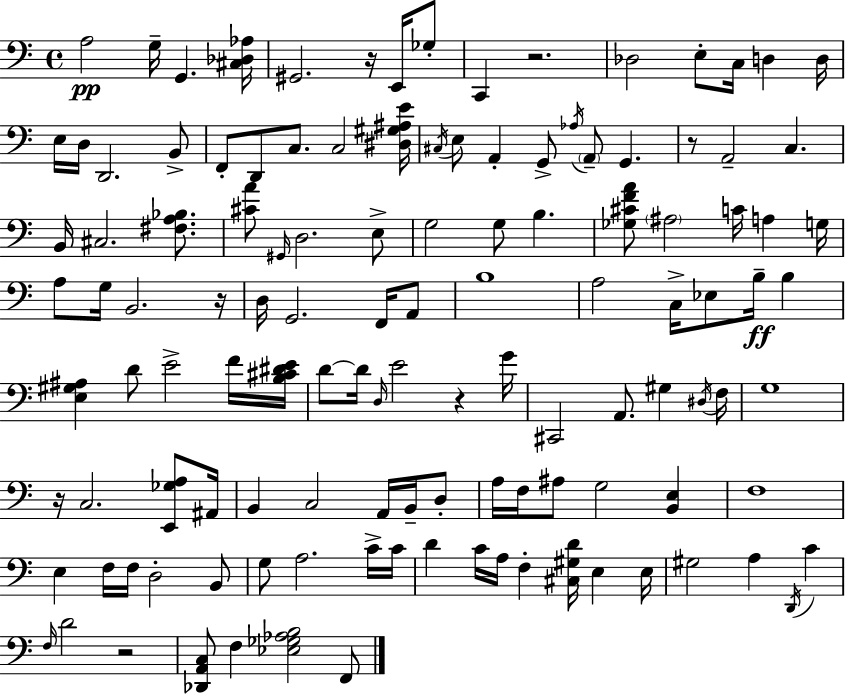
X:1
T:
M:C
L:1/8
K:Am clef=bass
!pp!A,4 !tenuto!G,/2 G,,3 [^C,_D,_A,]/2 | ^G,,6 z/2 E,,/2 ._G, | C,,2 z6 | _D,4 .E, C,/2 =D,2 =D,/2 |
E,/2 D,/2 D,,6 !accent!B,, | .F,, D,, C,3/2 C,4 [^D,^G,^A,E]/2 | {/^C,/2} E, .A,,2 !accent!G,, {/_A,/2} !tenuto!=A,, G,,3 | z !tenuto!A,,4 C,3 |
B,,/2 ^C,6 [^F,A,_B,]3/2 | [^CA] {^G,,/2} D,6 !accent!E, | G,4 G, B,3 | [_G,^CFA] ^A,4 =C/2 =A,2 =G,/2 |
A, G,/2 B,,6 z/2 | D,/2 G,,6 F,,/2 A,, | B,8 | A,4 !accent!C,/2 _E, !ff!!tenuto!B,/2 B,2 |
[E,^G,^A,]2 D !accent!E4 F/2 [B,^C^DE]/2 | D- D/2 {D,/2} E4 z2 G/2 | ^C,,4 A,,3/2 ^G,2 {/^D,/2} F,/2 | G,8 |
z/2 C,6 [E,,_G,A,] ^A,,/2 | B,,2 C,4 A,,/2 !tenuto!B,,/2 .D, | A,/2 F,/2 ^A, G,4 [B,,E,]2 | F,8 |
E,2 F,/2 F,/2 .D,4 B,, | G, A,6 !accent!C/2 C/2 | D2 C/2 A,/2 .F,2 [^C,^G,D]/2 E,2 E,/2 | ^G,4 A,2 {/D,,/2} C2 |
{F,/2} D4 z4 | [_D,,A,,C,] F,2 [_E,_G,_A,B,]4 F,, |]